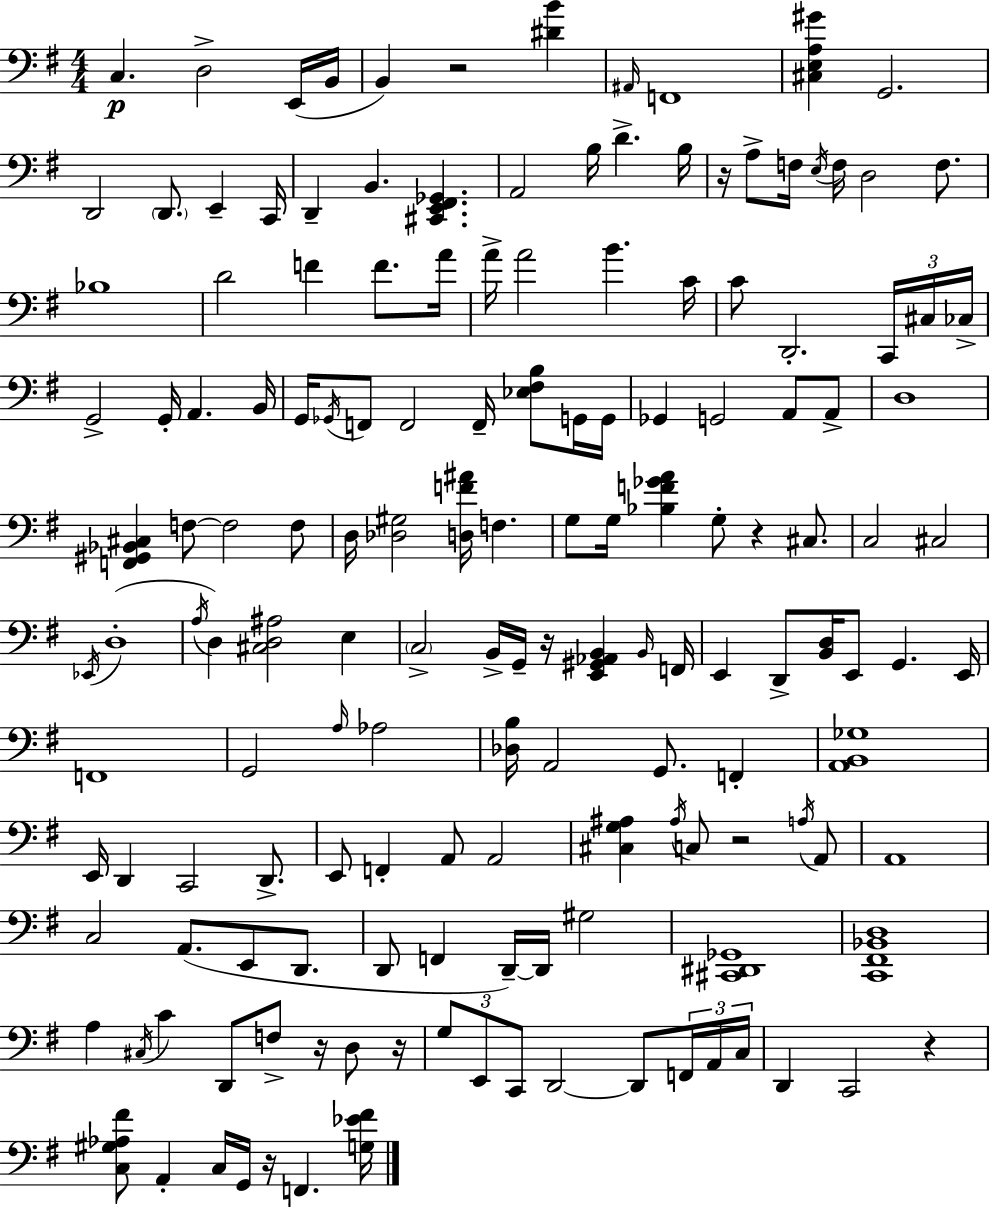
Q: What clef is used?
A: bass